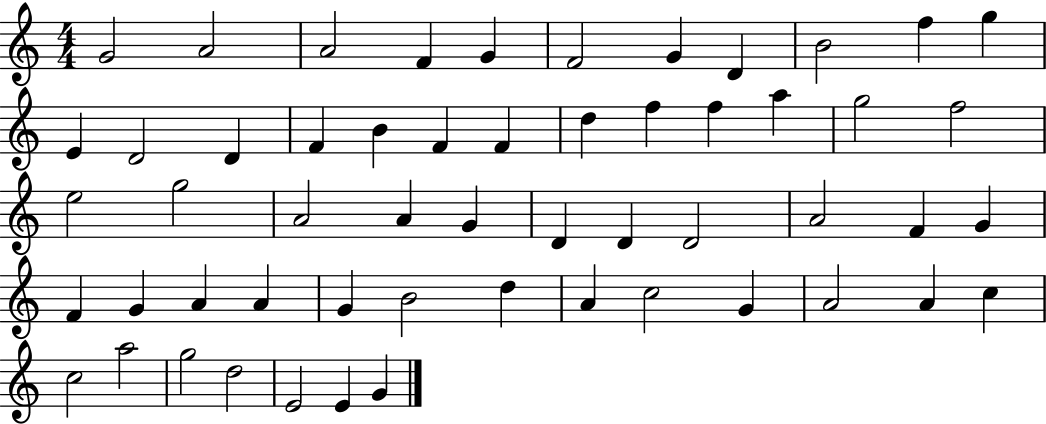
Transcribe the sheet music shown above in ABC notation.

X:1
T:
M:4/4
L:1/8
K:C
G4 A4 | A4 F2 G2 | F4 G2 D2 | B4 f2 g2 |
E2 D4 D2 | F2 B2 F2 F2 | d2 f2 f2 a2 | g4 f4 |
e4 g4 | A4 A2 G2 | D2 D2 D4 | A4 F2 G2 |
F2 G2 A2 A2 | G2 B4 d2 | A2 c4 G2 | A4 A2 c2 |
c4 a4 | g4 d4 | E4 E2 G2 |]